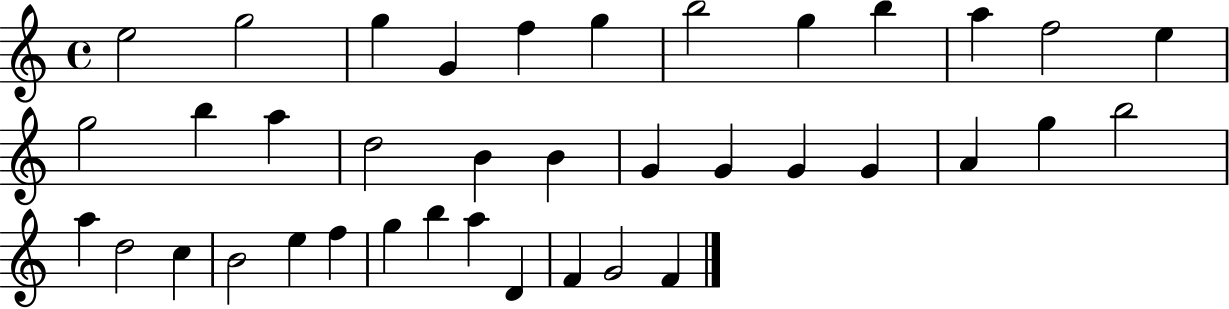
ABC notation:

X:1
T:
M:C
L:1/8
K:C
e4 g4 | g2 G2 f2 g2 | b4 g2 b2 | a2 f4 e2 |
g4 b2 a2 | d4 B2 B2 | G2 G2 G2 G2 | A2 g2 b4 |
a2 d4 c2 | B4 e2 f2 | g2 b2 a2 D2 | F2 G4 F2 |]